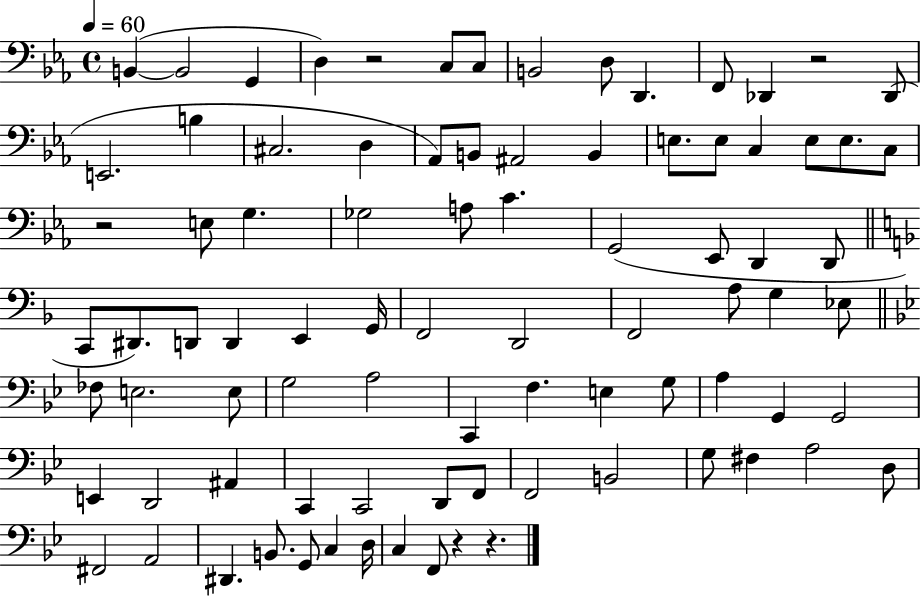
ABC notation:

X:1
T:
M:C
L:1/8
Q:1/4=60
K:Eb clef=bass
(=B,,2- =B,,4 G,,2 | D,2) z4 C, C, | =B,,4 D, D,,3 | F,, _D,,2 z4 (_D,, |
=E,,6 =B,2 | ^C,6 D,2 | A,,) =B,, ^A,,4 =B,,2 | =E,3/2 =E, C,2 =E, =E,3/2 C, |
z4 =E, G,3 | _G,4 =A, C3 | (G,,4 E,, D,,2 D,, ||
K:Dm clef=bass
C,, ^D,,3/2) =D,, =D,,2 E,,2 G,,/2 | F,,4 D,,4 | F,,4 A, G,2 _E, ||
K:Gm clef=bass
_F, =E,6 =E, | G,4 A,4 | C,,2 F,3 =E,2 G, | A,2 G,,2 G,,4 |
=E,,2 D,,4 ^A,,2 | C,,2 C,,4 D,, F,, | F,,4 =B,,4 | G, ^F,2 A,4 D, |
^F,,4 A,,4 | ^D,,3 =B,,3/2 G,, C,2 =D,/2 | C,2 F,, z2 z3 |]